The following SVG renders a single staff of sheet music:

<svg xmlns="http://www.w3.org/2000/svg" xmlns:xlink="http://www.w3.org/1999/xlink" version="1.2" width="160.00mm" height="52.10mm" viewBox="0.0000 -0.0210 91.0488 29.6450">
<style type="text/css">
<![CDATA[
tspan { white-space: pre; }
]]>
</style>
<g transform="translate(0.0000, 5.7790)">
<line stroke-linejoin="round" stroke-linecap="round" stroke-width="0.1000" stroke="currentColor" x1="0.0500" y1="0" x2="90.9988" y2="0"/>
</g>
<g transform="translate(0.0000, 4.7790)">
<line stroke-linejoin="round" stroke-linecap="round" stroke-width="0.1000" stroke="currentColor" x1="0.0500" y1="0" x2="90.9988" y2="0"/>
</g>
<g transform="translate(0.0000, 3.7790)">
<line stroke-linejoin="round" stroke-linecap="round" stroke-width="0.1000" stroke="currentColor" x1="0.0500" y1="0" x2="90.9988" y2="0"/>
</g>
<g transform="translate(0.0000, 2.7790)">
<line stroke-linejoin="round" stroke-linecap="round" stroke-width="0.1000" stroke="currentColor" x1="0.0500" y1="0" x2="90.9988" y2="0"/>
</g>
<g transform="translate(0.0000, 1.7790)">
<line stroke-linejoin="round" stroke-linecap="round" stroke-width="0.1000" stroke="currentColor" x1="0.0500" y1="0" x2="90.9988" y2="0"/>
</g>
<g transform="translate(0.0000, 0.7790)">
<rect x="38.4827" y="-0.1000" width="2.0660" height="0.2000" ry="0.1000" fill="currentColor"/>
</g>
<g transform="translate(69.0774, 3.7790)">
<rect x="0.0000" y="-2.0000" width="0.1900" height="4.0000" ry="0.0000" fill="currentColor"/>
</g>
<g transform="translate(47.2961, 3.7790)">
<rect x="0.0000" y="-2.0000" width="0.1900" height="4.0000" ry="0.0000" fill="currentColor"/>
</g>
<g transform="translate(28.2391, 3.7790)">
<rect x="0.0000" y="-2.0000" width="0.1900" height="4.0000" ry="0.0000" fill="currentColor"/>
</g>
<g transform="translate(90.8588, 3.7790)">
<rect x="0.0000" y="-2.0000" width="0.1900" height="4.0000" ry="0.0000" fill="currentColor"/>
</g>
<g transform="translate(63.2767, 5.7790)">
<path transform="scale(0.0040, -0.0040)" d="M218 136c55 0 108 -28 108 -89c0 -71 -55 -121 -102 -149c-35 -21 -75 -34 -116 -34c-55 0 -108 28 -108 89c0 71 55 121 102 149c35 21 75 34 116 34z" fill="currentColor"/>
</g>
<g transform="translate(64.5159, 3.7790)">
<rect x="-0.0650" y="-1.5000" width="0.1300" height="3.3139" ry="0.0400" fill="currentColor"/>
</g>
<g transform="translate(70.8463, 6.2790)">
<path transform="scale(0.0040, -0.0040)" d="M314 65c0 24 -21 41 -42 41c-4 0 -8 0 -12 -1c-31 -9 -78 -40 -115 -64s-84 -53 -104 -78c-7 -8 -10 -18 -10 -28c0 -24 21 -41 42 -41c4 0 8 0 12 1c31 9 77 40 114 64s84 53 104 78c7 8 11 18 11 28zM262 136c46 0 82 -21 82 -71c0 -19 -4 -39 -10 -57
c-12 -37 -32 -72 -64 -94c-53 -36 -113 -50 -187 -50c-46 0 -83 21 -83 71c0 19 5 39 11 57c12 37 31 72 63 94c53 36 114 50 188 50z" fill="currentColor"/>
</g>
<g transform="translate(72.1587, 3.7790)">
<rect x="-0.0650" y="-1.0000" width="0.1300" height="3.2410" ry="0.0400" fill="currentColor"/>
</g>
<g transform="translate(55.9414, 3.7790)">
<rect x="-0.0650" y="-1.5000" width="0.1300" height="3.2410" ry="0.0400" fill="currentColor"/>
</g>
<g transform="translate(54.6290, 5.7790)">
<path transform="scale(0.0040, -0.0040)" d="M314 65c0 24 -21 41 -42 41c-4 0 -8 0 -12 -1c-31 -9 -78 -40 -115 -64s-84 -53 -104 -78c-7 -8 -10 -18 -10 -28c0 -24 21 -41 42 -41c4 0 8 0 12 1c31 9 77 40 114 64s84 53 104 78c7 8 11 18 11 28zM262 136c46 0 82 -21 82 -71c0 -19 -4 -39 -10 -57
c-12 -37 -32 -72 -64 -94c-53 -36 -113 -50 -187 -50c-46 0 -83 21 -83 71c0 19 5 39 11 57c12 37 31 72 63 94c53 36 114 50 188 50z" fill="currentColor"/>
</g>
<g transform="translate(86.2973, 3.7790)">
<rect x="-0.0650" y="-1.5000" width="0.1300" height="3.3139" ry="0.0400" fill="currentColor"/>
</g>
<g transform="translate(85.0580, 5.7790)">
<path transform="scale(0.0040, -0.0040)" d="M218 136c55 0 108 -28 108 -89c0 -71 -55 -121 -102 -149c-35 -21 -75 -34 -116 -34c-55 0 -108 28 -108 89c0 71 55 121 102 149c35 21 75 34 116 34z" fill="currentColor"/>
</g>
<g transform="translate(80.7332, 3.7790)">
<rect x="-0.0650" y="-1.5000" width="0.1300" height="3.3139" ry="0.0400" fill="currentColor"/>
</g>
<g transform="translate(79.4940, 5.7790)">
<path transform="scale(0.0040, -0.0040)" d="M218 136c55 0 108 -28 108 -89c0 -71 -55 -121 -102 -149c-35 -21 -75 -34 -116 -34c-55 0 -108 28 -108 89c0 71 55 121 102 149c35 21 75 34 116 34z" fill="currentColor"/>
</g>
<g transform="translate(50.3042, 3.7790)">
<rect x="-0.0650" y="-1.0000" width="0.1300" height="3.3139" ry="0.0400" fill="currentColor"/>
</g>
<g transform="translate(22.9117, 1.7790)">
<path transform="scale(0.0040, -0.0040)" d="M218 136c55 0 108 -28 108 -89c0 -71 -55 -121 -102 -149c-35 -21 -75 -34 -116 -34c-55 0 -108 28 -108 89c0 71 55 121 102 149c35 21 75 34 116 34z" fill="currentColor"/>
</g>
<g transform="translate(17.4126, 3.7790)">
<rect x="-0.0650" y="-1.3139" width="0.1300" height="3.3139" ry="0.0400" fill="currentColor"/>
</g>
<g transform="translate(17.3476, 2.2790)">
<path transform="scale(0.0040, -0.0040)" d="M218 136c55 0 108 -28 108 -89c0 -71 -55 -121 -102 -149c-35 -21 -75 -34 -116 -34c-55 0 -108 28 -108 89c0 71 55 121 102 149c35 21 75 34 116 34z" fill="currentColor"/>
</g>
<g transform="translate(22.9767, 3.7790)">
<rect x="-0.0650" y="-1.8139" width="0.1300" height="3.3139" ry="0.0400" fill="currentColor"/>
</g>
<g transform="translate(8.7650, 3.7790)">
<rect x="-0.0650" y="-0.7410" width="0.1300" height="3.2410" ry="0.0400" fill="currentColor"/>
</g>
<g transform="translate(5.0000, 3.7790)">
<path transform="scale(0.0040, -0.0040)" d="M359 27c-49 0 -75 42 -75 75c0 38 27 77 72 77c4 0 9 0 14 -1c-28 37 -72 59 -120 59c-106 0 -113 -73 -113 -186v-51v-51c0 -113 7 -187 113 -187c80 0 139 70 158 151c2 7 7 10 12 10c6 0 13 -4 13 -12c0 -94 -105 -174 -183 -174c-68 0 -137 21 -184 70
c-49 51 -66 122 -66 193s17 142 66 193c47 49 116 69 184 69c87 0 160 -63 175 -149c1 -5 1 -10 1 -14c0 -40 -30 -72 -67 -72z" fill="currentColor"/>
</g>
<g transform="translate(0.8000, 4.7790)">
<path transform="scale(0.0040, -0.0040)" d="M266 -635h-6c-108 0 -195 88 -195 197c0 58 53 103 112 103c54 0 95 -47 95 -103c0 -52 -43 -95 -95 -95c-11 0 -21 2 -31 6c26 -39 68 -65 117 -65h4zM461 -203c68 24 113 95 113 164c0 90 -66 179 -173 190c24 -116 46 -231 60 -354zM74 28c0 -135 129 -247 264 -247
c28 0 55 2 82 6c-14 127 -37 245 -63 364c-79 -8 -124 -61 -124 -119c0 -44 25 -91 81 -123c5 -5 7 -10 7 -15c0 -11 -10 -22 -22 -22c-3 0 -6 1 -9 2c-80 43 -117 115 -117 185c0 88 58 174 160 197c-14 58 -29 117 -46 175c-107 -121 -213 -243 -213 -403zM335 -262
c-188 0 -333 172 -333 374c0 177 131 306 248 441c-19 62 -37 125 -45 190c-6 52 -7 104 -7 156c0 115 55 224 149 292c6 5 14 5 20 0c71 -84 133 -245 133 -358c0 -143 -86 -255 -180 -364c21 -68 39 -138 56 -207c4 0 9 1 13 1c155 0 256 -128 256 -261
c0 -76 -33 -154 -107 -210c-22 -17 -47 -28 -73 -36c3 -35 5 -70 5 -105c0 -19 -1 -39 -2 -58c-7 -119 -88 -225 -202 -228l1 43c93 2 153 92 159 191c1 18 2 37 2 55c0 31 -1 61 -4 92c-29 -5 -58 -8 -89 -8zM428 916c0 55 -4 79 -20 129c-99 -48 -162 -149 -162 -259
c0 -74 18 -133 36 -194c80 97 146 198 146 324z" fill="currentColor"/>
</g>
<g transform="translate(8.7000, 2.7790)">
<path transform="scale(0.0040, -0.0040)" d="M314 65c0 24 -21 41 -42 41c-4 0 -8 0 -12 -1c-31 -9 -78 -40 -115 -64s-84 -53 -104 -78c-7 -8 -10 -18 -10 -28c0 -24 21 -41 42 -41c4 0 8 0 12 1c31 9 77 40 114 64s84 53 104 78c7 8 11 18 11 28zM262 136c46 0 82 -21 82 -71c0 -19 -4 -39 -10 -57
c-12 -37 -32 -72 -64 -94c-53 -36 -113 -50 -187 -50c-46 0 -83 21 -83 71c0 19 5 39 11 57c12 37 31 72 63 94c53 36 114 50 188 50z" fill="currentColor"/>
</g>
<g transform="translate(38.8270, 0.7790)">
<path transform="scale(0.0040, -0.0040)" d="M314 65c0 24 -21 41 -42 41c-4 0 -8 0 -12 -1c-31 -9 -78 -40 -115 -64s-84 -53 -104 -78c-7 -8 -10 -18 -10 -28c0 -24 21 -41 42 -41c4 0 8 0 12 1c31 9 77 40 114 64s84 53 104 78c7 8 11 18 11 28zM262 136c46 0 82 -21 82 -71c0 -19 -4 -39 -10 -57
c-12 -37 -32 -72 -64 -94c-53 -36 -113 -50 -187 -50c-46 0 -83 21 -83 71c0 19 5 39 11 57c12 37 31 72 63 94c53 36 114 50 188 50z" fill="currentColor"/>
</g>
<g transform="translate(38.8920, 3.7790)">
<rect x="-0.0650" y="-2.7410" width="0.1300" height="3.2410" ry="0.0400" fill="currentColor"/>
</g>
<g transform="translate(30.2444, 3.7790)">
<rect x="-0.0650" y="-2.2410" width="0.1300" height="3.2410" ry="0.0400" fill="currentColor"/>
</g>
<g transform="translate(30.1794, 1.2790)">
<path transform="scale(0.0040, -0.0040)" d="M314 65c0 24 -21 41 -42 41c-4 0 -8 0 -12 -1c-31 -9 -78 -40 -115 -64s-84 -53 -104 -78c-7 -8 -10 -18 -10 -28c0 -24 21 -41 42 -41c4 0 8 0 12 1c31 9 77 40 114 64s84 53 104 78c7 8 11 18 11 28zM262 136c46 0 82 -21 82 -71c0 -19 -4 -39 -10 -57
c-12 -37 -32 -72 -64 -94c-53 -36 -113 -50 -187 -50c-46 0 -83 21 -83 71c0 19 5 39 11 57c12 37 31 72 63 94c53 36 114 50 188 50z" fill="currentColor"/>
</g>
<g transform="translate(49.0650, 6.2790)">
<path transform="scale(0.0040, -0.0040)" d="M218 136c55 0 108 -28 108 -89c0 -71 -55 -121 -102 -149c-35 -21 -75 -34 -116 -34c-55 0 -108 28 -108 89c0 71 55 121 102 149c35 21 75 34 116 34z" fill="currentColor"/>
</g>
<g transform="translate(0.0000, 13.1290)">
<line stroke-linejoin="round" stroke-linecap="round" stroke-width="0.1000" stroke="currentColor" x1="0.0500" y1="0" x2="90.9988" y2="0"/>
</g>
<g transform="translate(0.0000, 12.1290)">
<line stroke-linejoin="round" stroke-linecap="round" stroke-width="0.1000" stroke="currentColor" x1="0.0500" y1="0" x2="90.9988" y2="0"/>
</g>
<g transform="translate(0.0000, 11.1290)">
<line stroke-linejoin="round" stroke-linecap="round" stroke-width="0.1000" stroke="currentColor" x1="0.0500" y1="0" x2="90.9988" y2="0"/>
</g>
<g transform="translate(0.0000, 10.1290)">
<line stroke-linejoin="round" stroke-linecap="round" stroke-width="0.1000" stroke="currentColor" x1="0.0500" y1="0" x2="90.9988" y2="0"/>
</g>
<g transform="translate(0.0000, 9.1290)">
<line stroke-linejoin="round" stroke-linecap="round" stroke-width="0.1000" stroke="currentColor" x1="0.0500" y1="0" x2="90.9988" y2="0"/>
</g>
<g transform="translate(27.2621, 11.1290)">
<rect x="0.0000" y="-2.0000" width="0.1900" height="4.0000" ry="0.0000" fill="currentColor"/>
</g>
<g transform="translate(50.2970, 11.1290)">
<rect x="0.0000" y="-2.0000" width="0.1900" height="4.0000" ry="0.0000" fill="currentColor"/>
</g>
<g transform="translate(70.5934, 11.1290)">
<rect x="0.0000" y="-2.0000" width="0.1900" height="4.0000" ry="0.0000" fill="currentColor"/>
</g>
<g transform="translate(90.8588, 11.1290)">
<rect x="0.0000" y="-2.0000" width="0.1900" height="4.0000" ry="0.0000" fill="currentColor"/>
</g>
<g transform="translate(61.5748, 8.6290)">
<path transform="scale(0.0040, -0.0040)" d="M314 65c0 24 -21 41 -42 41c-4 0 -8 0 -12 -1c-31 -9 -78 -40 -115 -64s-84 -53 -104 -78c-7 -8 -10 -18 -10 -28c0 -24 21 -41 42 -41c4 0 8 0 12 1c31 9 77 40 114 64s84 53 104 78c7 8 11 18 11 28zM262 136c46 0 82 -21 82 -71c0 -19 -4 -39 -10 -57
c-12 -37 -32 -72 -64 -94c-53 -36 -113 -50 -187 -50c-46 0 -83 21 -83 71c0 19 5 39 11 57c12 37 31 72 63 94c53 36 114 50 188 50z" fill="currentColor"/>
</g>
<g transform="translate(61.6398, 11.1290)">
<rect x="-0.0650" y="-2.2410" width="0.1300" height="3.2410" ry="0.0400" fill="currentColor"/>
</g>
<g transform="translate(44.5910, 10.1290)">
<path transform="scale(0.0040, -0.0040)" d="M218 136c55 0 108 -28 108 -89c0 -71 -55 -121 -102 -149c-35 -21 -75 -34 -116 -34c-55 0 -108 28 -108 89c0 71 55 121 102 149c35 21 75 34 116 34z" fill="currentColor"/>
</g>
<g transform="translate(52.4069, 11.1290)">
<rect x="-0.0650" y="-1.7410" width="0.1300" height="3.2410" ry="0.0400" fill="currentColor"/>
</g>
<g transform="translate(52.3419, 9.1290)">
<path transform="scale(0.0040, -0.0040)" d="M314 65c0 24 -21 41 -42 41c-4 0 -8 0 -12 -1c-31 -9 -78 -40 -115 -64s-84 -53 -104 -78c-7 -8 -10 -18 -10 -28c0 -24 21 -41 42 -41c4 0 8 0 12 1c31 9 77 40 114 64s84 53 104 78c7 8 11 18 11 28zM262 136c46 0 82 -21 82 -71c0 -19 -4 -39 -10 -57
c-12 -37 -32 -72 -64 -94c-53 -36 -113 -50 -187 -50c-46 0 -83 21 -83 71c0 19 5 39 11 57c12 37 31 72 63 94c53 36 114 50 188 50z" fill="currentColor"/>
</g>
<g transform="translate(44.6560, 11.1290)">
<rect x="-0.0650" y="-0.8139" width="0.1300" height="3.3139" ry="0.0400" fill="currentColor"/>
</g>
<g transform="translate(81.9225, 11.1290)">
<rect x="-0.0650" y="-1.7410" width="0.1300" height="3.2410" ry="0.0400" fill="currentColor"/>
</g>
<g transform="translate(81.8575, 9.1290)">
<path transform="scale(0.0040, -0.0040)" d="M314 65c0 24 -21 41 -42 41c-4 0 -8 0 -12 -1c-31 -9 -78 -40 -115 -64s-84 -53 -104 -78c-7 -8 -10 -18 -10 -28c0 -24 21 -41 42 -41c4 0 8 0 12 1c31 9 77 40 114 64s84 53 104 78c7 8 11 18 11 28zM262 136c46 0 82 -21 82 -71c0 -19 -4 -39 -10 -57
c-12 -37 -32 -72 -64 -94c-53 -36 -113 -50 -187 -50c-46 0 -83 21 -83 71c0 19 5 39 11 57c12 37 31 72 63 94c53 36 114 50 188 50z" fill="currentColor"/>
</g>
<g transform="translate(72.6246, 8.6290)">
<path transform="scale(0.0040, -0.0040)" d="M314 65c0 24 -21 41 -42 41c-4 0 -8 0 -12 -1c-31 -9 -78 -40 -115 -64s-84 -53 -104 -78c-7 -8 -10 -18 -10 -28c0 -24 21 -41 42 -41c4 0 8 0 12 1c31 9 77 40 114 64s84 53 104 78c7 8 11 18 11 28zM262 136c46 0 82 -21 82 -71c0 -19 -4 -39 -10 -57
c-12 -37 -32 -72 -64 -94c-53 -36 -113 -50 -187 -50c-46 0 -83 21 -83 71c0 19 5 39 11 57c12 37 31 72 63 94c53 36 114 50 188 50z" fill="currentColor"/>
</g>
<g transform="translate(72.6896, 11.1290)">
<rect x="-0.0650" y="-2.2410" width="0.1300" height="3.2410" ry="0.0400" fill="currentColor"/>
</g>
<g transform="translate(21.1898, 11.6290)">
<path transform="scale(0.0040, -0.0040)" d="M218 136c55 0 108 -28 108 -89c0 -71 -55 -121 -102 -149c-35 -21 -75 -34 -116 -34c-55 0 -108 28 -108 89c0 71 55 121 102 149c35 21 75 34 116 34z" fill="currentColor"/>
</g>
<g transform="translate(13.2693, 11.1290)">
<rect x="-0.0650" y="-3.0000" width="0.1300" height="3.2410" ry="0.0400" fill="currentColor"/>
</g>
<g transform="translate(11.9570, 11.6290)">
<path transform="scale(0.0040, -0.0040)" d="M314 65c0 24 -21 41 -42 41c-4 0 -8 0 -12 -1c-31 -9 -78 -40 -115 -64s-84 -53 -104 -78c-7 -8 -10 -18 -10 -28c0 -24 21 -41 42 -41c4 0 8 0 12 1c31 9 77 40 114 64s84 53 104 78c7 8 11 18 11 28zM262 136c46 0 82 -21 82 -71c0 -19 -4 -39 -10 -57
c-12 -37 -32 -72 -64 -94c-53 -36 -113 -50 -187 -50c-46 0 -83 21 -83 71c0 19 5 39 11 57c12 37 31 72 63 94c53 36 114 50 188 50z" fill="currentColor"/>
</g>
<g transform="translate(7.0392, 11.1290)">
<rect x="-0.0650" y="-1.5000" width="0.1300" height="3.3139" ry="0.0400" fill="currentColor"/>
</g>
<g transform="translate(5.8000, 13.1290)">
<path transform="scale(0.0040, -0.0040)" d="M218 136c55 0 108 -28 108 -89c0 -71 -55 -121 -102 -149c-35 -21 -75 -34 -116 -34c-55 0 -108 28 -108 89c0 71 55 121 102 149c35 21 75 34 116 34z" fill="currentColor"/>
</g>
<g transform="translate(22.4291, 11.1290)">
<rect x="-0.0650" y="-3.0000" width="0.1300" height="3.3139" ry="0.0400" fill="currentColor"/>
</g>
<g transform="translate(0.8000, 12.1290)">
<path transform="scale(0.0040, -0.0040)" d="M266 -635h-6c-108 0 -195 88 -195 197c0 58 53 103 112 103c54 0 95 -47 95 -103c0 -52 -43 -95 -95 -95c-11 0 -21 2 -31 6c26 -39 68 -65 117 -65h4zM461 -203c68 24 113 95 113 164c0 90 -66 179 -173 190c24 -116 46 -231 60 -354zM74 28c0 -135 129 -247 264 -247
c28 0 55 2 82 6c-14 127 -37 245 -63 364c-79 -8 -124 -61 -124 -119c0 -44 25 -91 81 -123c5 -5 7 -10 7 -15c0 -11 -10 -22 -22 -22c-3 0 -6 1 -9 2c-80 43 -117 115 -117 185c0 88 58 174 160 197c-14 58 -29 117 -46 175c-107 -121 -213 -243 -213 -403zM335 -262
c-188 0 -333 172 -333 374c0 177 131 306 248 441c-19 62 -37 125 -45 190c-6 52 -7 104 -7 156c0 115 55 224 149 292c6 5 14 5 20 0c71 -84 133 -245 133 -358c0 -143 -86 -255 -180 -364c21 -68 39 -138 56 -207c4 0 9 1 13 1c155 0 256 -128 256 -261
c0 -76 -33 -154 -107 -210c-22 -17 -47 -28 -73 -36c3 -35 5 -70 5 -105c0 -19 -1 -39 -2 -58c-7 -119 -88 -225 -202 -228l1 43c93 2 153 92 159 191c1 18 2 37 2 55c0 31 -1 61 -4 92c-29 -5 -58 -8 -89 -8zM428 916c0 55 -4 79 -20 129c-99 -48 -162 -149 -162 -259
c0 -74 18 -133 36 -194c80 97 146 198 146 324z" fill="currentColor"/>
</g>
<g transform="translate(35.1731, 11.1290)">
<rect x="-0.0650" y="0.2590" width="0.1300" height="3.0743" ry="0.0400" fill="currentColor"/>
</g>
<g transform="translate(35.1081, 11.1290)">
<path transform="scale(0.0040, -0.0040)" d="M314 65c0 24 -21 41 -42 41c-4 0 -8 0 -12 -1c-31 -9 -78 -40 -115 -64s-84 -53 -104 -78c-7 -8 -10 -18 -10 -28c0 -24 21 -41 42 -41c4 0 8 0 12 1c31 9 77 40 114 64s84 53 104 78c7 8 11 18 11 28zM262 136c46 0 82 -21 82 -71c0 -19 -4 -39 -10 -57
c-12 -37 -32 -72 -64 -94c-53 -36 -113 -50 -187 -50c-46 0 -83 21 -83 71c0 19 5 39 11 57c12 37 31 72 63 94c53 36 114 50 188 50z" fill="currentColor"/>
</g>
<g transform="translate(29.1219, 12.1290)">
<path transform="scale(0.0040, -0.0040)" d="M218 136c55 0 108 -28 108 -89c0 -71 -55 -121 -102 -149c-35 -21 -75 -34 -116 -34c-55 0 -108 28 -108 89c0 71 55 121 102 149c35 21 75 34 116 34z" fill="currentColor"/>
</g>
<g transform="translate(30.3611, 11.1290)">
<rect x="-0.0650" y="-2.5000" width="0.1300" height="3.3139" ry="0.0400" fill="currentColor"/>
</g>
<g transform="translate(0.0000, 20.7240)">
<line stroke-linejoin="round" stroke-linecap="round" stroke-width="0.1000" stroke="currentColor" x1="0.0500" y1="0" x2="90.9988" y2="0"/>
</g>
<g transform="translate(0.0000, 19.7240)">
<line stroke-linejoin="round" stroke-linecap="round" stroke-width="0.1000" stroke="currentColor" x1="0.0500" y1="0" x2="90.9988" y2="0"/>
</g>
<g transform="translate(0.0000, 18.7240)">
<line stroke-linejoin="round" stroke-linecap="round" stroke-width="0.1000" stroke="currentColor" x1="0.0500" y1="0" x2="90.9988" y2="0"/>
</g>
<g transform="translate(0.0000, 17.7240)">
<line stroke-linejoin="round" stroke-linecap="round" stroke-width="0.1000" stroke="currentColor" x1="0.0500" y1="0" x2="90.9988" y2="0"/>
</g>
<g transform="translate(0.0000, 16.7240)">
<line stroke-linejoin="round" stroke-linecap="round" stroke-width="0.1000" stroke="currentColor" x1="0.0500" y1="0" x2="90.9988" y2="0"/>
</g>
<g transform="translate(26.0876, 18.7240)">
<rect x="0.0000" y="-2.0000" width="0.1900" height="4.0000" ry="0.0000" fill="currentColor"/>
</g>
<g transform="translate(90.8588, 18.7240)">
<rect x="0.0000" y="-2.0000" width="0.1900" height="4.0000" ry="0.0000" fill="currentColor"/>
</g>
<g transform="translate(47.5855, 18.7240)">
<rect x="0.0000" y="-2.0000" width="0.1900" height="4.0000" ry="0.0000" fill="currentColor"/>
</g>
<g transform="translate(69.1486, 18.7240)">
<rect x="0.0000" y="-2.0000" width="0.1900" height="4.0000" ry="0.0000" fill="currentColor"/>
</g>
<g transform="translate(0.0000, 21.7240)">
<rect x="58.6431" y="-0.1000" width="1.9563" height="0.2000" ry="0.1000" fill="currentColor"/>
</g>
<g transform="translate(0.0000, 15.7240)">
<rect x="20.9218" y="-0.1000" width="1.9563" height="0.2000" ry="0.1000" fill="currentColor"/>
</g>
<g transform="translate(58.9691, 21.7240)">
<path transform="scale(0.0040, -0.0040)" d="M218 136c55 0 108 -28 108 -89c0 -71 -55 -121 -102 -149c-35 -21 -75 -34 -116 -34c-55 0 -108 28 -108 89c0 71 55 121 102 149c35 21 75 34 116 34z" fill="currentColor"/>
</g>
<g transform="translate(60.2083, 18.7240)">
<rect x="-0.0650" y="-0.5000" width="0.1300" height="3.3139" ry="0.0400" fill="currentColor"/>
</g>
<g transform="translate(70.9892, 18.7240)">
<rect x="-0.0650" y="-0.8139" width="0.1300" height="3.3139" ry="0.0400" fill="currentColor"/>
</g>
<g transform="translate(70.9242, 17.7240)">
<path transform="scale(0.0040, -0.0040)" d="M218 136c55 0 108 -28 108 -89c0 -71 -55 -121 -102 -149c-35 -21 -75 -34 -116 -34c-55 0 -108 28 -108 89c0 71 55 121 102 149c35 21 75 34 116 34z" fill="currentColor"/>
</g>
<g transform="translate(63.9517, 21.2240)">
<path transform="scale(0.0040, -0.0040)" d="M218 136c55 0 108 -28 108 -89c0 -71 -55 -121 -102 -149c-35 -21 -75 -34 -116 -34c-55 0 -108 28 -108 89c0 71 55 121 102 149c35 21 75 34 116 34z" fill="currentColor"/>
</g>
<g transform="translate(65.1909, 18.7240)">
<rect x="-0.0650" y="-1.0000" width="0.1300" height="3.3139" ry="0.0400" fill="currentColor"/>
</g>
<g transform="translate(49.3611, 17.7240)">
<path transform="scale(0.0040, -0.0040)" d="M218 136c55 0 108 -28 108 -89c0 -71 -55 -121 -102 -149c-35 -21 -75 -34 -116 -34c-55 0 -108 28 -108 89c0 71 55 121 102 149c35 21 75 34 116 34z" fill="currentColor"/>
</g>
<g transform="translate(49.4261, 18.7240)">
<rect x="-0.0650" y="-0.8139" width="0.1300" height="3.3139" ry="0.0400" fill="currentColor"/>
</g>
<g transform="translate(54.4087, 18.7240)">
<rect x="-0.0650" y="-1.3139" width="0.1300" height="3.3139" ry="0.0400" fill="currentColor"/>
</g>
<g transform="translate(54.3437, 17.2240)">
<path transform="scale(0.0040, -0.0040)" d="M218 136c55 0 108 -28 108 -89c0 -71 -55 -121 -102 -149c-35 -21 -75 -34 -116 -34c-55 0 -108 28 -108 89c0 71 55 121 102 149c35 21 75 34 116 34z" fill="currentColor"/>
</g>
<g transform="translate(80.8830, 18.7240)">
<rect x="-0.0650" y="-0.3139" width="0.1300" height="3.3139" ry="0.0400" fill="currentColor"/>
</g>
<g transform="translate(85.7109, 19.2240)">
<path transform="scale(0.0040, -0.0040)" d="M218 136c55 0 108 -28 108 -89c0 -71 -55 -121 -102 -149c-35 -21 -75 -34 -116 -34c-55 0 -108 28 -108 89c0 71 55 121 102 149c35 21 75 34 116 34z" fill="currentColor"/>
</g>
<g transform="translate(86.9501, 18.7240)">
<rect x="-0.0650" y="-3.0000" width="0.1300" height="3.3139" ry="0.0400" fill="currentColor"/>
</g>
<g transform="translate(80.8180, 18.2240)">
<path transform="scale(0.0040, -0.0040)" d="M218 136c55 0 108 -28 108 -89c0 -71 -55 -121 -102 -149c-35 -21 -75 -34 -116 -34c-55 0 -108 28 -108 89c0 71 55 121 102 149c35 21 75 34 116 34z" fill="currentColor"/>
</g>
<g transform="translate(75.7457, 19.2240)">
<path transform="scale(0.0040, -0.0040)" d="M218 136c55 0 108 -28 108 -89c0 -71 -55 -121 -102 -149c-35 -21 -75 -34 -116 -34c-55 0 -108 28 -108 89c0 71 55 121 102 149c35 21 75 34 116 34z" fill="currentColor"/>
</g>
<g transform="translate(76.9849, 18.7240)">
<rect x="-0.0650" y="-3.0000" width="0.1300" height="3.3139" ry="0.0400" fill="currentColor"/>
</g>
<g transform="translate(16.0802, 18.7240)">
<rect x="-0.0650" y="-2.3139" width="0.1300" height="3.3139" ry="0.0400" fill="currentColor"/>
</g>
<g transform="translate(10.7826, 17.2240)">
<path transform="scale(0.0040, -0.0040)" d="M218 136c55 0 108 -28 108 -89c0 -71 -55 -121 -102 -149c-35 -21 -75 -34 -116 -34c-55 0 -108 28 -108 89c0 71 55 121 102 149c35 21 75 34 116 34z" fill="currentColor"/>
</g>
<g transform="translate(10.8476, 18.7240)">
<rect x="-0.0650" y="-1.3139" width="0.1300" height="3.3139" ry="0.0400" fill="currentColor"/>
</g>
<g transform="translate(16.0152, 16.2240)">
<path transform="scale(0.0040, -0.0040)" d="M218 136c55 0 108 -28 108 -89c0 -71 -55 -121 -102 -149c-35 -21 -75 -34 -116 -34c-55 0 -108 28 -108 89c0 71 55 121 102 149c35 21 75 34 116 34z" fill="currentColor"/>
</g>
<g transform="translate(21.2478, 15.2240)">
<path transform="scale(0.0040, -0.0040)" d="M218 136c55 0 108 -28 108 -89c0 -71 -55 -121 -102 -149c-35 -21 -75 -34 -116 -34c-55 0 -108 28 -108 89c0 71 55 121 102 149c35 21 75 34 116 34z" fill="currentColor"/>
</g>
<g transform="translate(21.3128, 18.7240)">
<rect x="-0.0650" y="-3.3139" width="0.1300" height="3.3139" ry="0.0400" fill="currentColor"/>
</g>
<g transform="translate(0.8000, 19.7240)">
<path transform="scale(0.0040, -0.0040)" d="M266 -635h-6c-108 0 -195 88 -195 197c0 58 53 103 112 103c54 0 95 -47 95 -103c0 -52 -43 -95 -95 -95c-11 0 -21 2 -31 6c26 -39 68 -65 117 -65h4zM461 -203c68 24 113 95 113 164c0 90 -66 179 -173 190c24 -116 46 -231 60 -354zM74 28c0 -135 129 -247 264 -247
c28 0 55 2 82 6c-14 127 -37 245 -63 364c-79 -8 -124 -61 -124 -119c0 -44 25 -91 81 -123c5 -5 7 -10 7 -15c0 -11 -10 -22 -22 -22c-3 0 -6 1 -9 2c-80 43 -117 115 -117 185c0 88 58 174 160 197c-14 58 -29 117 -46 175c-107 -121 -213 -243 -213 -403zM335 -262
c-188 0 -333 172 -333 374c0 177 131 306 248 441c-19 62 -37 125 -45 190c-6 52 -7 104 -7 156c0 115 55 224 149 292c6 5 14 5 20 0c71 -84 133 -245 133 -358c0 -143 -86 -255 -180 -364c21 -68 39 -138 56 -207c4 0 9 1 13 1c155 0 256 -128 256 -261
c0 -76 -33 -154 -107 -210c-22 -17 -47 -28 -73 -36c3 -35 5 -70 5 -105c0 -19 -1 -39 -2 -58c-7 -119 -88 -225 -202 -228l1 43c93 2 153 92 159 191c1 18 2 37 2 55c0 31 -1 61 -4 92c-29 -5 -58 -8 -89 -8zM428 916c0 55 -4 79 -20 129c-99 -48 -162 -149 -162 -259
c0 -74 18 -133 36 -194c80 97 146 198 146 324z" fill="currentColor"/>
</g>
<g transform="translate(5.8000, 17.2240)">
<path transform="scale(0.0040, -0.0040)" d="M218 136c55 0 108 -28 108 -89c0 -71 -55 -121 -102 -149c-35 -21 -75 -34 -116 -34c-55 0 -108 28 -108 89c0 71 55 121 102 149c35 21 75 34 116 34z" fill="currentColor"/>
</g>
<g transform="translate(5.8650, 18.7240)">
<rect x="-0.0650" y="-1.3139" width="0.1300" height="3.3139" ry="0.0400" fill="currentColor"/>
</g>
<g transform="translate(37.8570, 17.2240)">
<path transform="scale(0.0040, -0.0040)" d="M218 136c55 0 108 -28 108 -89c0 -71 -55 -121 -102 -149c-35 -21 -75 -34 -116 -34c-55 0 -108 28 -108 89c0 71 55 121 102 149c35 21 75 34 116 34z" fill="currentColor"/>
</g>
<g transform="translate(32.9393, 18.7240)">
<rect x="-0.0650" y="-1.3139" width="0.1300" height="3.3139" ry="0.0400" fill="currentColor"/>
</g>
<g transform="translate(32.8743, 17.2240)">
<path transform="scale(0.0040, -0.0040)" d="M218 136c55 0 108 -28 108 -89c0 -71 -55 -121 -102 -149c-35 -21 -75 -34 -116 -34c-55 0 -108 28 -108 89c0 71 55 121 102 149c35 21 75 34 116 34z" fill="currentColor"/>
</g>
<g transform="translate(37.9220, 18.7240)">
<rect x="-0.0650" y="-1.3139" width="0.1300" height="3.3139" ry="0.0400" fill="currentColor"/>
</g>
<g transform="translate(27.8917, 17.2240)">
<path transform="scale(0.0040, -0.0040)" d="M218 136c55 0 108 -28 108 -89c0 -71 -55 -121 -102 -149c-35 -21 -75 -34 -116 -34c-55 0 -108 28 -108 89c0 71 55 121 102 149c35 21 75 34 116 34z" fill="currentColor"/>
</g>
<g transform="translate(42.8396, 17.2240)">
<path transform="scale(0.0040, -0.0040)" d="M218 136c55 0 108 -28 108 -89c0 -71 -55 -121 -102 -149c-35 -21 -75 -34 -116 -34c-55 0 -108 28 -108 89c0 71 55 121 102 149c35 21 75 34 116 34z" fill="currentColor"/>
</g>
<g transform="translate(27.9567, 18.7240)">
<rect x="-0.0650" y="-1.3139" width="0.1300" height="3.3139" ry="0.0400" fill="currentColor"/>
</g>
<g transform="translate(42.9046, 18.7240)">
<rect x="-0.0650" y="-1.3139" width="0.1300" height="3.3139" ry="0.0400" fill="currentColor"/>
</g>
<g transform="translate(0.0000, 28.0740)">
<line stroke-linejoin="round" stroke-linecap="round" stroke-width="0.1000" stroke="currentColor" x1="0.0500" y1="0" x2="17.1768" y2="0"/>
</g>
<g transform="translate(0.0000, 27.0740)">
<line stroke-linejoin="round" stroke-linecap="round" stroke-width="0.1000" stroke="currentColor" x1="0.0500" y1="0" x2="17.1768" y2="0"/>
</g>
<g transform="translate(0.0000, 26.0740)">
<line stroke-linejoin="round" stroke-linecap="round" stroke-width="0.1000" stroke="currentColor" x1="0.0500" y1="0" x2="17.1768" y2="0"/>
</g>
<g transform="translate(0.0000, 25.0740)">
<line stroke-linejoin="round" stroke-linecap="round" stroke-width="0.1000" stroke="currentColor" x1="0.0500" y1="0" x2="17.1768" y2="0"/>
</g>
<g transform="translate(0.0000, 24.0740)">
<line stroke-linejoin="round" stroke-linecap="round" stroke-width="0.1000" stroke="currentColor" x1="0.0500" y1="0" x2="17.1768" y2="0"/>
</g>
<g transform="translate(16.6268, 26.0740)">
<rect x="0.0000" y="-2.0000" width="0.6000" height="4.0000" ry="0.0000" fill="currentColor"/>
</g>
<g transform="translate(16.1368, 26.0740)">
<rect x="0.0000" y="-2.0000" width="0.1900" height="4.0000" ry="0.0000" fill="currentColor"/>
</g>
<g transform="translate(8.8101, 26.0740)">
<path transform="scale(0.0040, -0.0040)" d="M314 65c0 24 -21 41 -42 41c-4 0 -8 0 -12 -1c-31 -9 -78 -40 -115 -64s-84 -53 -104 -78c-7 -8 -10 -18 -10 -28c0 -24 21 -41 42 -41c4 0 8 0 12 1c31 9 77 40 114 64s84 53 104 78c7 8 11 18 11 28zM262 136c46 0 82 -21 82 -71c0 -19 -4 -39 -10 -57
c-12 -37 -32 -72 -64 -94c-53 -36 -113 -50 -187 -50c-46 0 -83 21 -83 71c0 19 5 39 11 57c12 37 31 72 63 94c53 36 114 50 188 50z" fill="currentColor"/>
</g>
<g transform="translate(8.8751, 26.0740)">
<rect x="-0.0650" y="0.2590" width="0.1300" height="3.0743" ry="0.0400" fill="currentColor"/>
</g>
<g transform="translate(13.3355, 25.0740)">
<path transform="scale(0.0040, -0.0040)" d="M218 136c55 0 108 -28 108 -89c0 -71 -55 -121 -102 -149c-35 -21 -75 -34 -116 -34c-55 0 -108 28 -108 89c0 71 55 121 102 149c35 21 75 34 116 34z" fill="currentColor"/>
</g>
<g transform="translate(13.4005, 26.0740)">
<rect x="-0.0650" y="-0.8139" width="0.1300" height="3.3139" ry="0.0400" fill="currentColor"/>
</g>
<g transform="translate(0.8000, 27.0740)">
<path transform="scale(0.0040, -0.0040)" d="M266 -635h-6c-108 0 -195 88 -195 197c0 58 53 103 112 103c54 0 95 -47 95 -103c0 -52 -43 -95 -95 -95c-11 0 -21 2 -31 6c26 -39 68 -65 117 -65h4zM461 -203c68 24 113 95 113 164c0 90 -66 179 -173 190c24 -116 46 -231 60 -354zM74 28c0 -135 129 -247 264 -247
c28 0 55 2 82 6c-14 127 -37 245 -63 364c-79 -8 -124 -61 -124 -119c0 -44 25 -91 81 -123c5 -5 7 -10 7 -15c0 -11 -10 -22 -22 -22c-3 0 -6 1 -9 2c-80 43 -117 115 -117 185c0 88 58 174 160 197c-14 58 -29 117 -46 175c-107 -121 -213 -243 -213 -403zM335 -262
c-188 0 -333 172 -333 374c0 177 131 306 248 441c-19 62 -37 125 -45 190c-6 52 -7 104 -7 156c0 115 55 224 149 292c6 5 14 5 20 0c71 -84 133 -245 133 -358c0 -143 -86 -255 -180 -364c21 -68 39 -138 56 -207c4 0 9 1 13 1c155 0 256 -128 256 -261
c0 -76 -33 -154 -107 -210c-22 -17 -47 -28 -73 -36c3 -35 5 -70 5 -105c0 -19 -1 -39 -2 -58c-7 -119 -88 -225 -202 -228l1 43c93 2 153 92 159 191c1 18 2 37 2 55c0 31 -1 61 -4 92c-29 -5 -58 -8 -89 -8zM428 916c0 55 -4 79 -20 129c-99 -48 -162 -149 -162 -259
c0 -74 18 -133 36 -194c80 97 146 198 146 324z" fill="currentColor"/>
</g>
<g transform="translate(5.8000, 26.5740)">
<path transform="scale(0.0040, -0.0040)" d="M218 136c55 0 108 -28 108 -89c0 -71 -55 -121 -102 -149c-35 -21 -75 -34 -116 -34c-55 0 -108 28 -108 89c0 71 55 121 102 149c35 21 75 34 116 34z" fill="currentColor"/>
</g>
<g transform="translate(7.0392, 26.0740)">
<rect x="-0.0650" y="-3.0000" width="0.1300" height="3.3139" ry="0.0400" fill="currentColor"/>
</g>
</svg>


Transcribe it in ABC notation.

X:1
T:
M:C
L:1/8
K:C
d4 e2 f2 | g4 a4 | D2 E4 E2 | D4 E2 E2 |
E2 A4 A2 | G2 B4 d2 | f4 g4 | g4 f4 |
e2 e2 g2 b2 | e2 e2 e2 e2 | d2 e2 C2 D2 | d2 A2 c2 A2 |
A2 B4 d2 |]